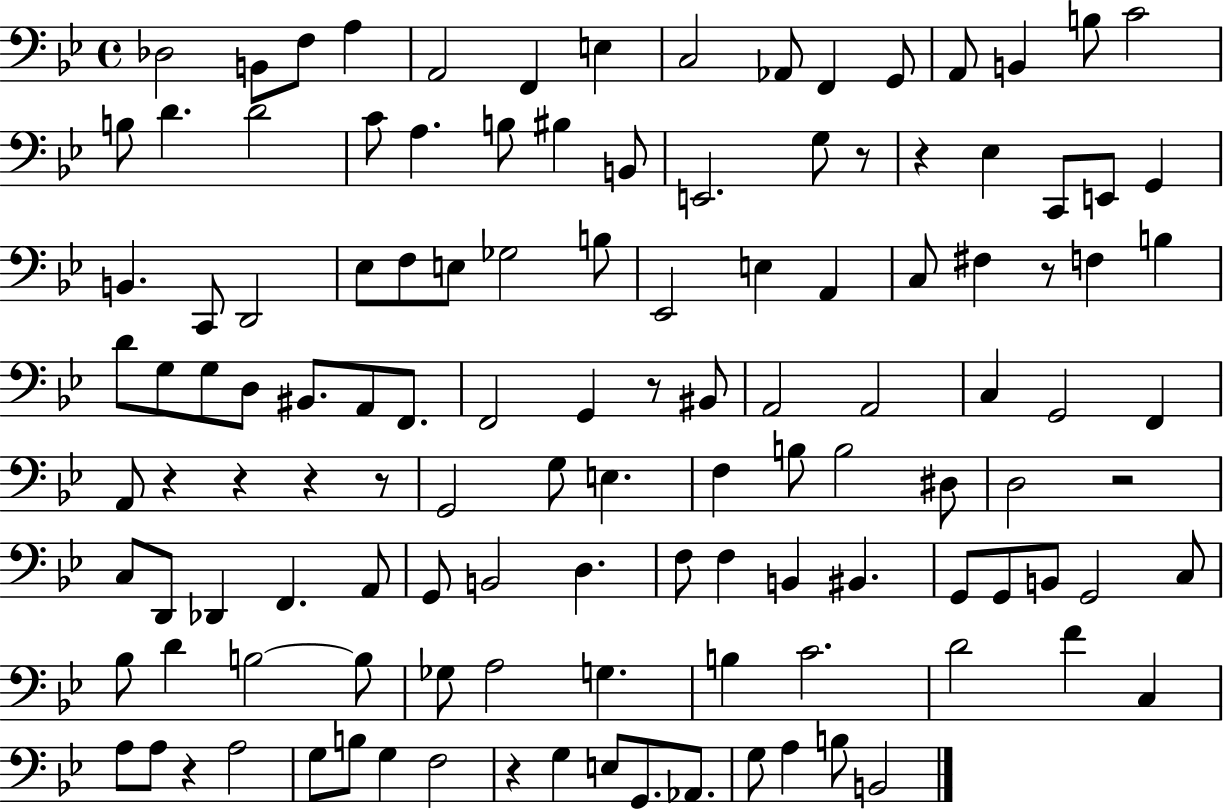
X:1
T:
M:C
L:1/8
K:Bb clef=bass
_D,4 =B,, F, A,2 | A,,4 F,,2 =E,2 | C,4 _A,, F,,2 G,, | A,, =B,,2 =B, C4 |
=B, D3 D4 | C A,3 =B, ^B,2 =B,, | =E,,6 G, z | z2 E,2 C,, =E,, G,,2 |
=B,,3 C,, D,,4 | E, F, =E, _G,4 =B, | E,,4 =E,2 A,,2 | C, ^F,2 z =F,2 =B,2 |
D G, G, D, ^B,,3/2 A,, F,,3/2 | F,,4 G,,2 z ^B,, | A,,4 A,,4 | C,2 G,,4 F,,2 |
A,, z2 z2 z2 z | G,,4 G, =E,3 | F,2 =B, =B,4 ^D, | D,4 z4 |
C, D,, _D,,2 F,,3 A,, | G,, =B,,4 D,3 | F, F,2 =B,,2 ^B,,3 | G,, G,, =B,, G,,4 C, |
B, D2 =B,4- =B, | _G, A,4 =G,3 | =B,2 C6 | D4 F2 C,2 |
A, A, z2 A,4 | G, =B, G,2 F,4 | z2 G,2 =E, G,,3/2 _A,,3/2 | G, A,2 =B, =B,,4 |]